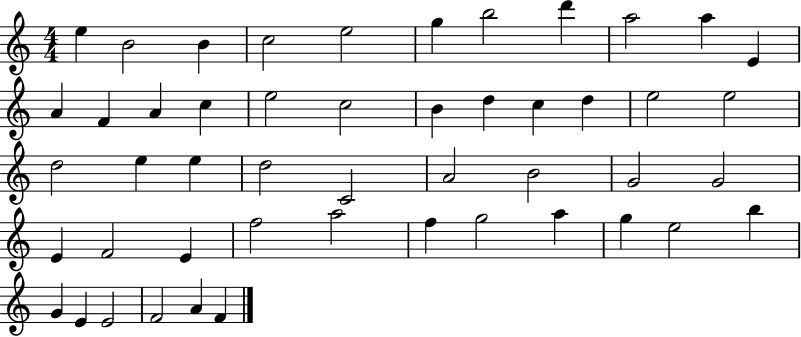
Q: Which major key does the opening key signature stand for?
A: C major